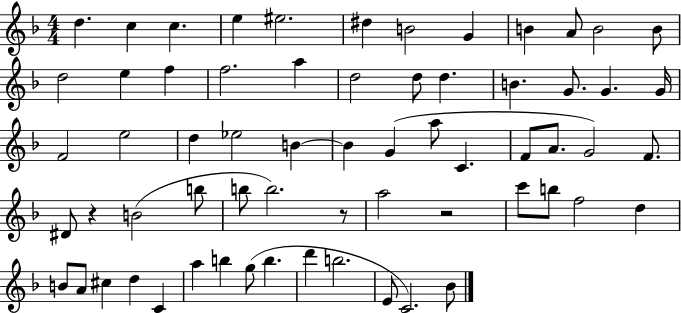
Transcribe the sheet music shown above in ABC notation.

X:1
T:
M:4/4
L:1/8
K:F
d3 c2 c3 | e2 ^e6 | ^d2 =B4 G2 | =B2 A =B4 =B |
d4 e2 f2 | f6 a2 | d4 d d3 | =B3 G3/2 G3 G/2 |
F4 e4 | d2 _e4 =B2- | =B2 (G2 a C3 | F A3/2 G4) F3/2 |
^D z2 (=B4 =b | =b =b6) z | a4 z4 | c' =b f4 d2 |
=B A ^c2 d2 =C2 | a2 =b2 (g =b3 | d'2 =b6 | E C6) B |]